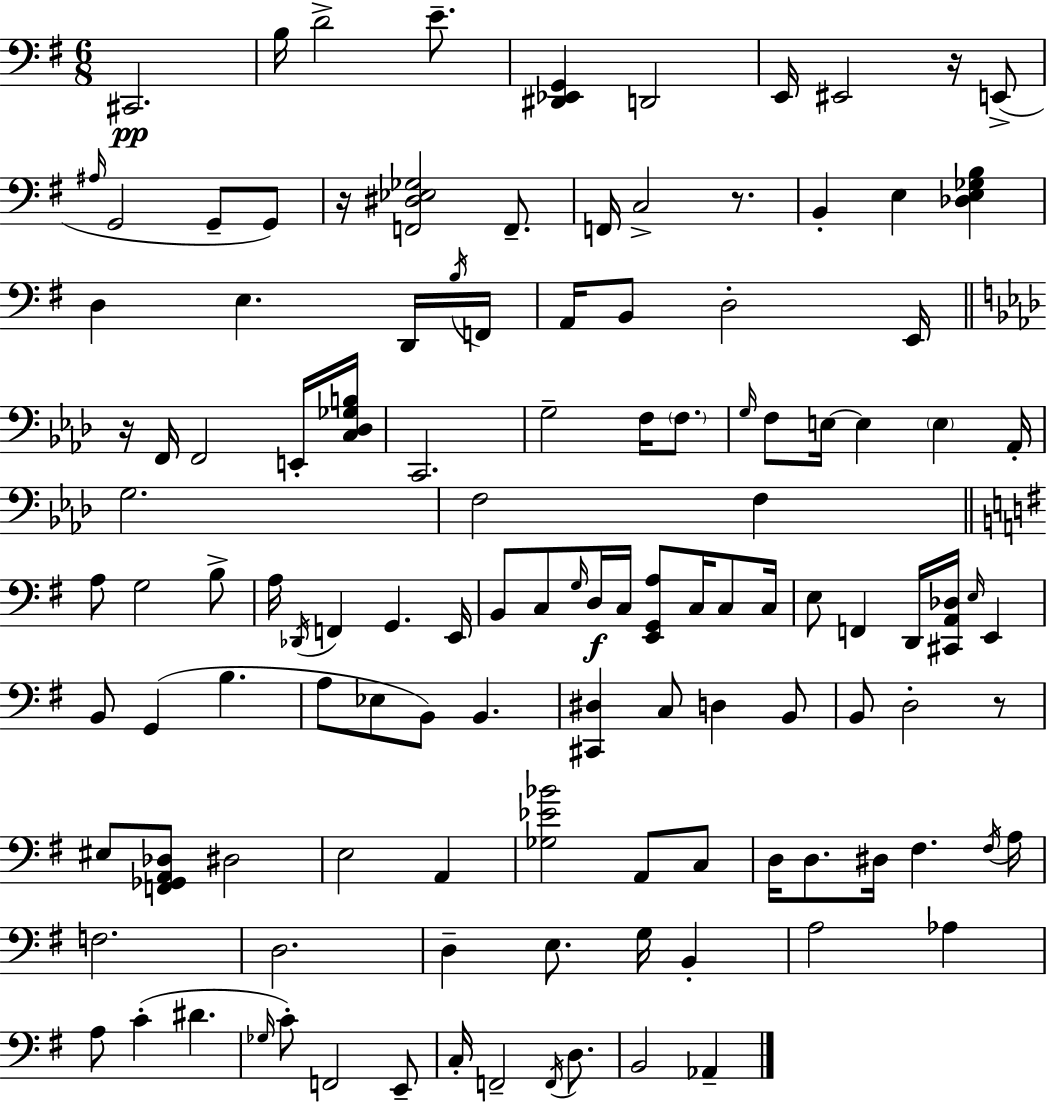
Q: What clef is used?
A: bass